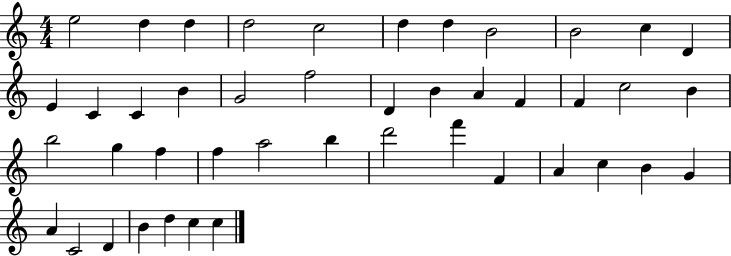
X:1
T:
M:4/4
L:1/8
K:C
e4 d2 d2 | d4 c4 | d2 d2 B4 | B4 c2 D2 |
E2 C2 C2 B2 | G4 f4 | D2 B2 A2 F2 | F2 c4 B2 |
b4 g2 f2 | f2 a4 b2 | d'4 f'2 F2 | A2 c2 B2 G2 |
A2 C4 D2 | B2 d2 c2 c2 |]